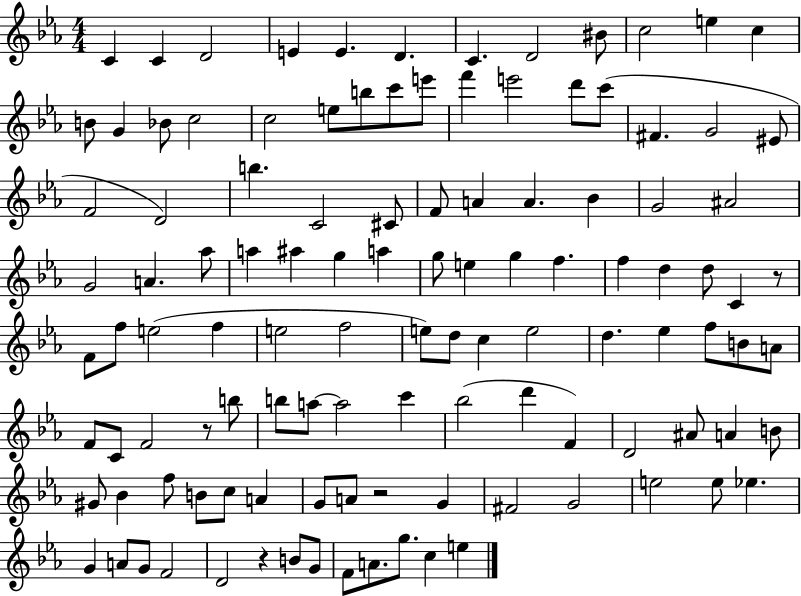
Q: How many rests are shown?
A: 4